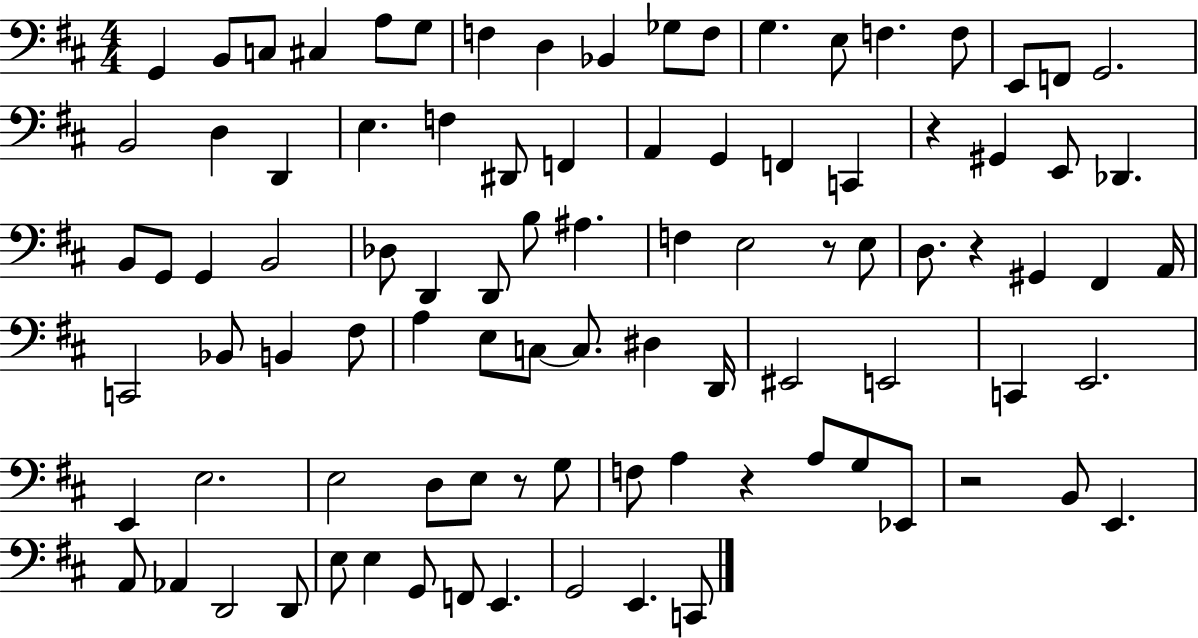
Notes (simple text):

G2/q B2/e C3/e C#3/q A3/e G3/e F3/q D3/q Bb2/q Gb3/e F3/e G3/q. E3/e F3/q. F3/e E2/e F2/e G2/h. B2/h D3/q D2/q E3/q. F3/q D#2/e F2/q A2/q G2/q F2/q C2/q R/q G#2/q E2/e Db2/q. B2/e G2/e G2/q B2/h Db3/e D2/q D2/e B3/e A#3/q. F3/q E3/h R/e E3/e D3/e. R/q G#2/q F#2/q A2/s C2/h Bb2/e B2/q F#3/e A3/q E3/e C3/e C3/e. D#3/q D2/s E#2/h E2/h C2/q E2/h. E2/q E3/h. E3/h D3/e E3/e R/e G3/e F3/e A3/q R/q A3/e G3/e Eb2/e R/h B2/e E2/q. A2/e Ab2/q D2/h D2/e E3/e E3/q G2/e F2/e E2/q. G2/h E2/q. C2/e